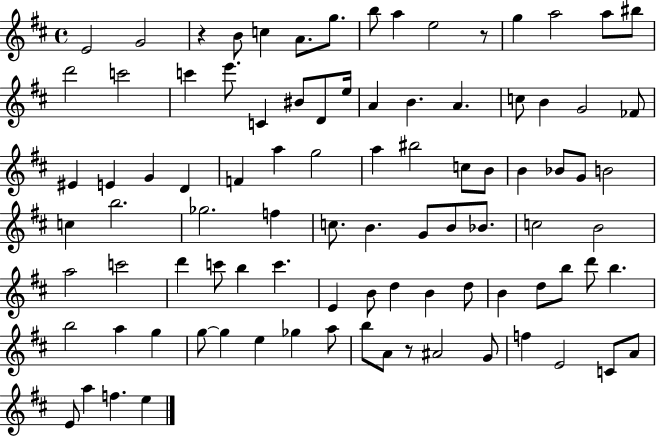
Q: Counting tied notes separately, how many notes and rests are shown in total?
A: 93